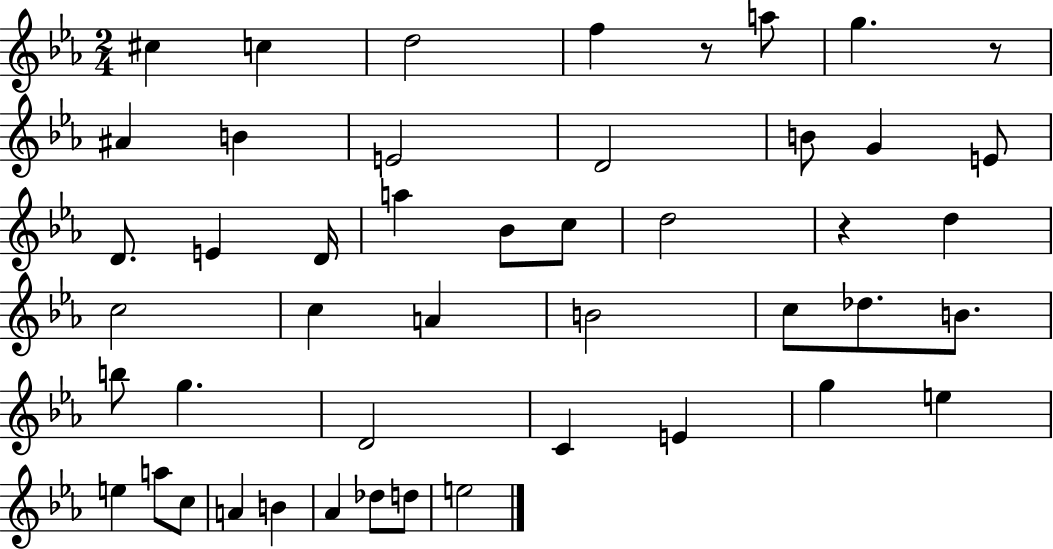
X:1
T:
M:2/4
L:1/8
K:Eb
^c2 =c2 | d4 | f2 z =a | g3 z |
^A2 =B2 | =E4 | D4 | =B G2 =E |
D3/2 =E2 D/2 | =a2 B c | d4 | z2 d2 |
c4 | c2 =A2 | =B4 | c _d3/2 =B3/2 |
=b g3 | D4 | C2 =E2 | g2 =e2 |
=e2 =a c | =A2 =B2 | A2 _d =d | =e4 |]